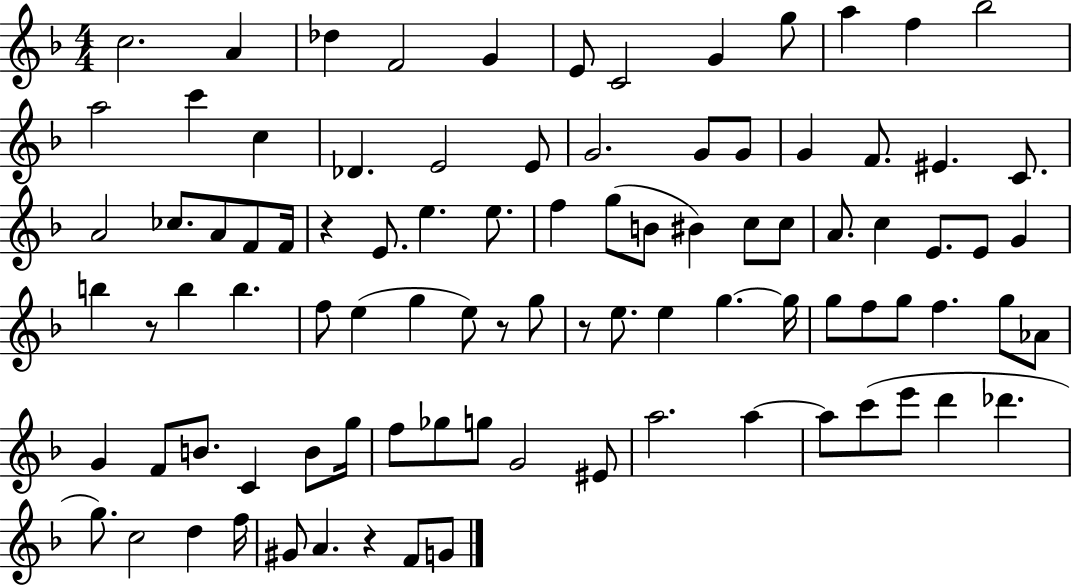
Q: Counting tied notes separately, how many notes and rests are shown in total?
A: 93